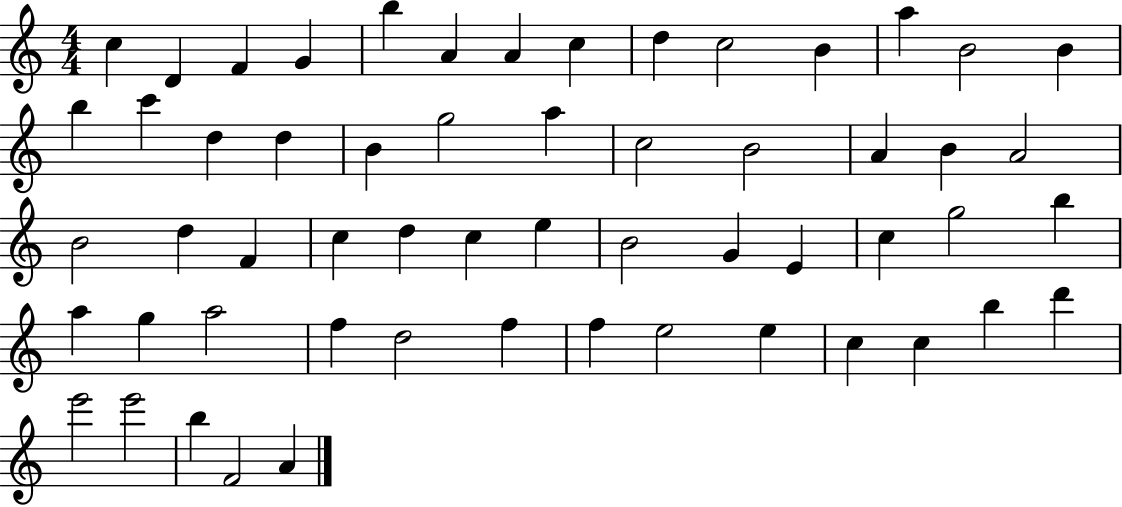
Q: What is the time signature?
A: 4/4